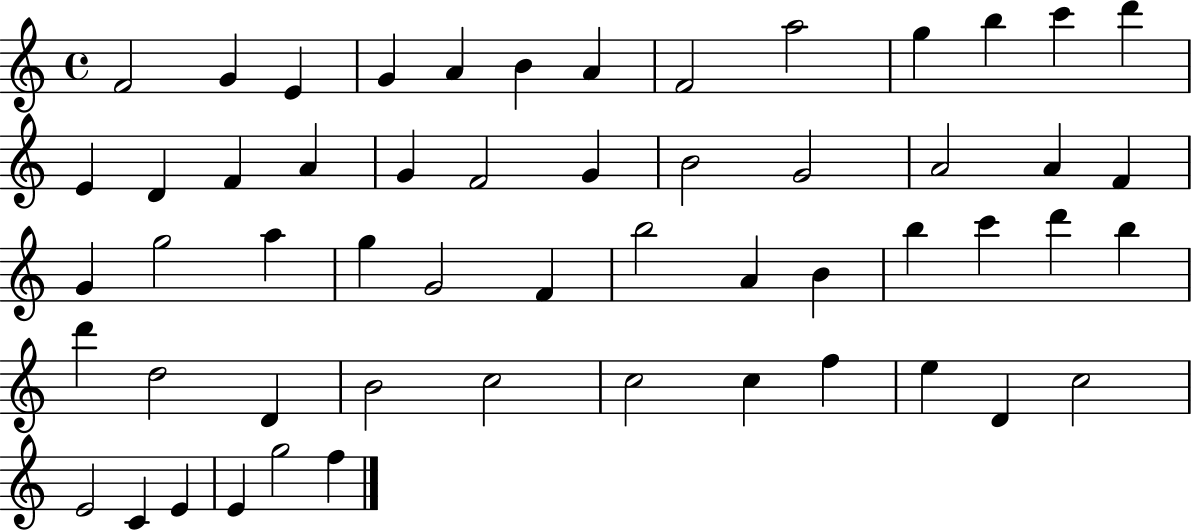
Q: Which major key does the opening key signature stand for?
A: C major